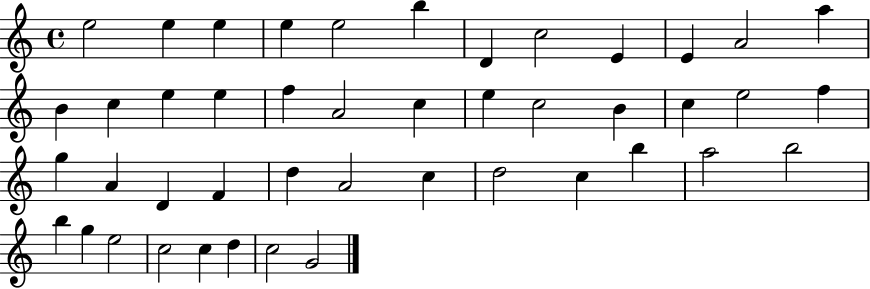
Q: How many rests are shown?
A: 0